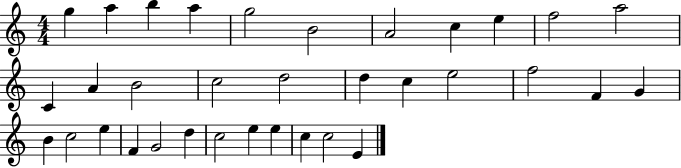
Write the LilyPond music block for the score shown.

{
  \clef treble
  \numericTimeSignature
  \time 4/4
  \key c \major
  g''4 a''4 b''4 a''4 | g''2 b'2 | a'2 c''4 e''4 | f''2 a''2 | \break c'4 a'4 b'2 | c''2 d''2 | d''4 c''4 e''2 | f''2 f'4 g'4 | \break b'4 c''2 e''4 | f'4 g'2 d''4 | c''2 e''4 e''4 | c''4 c''2 e'4 | \break \bar "|."
}